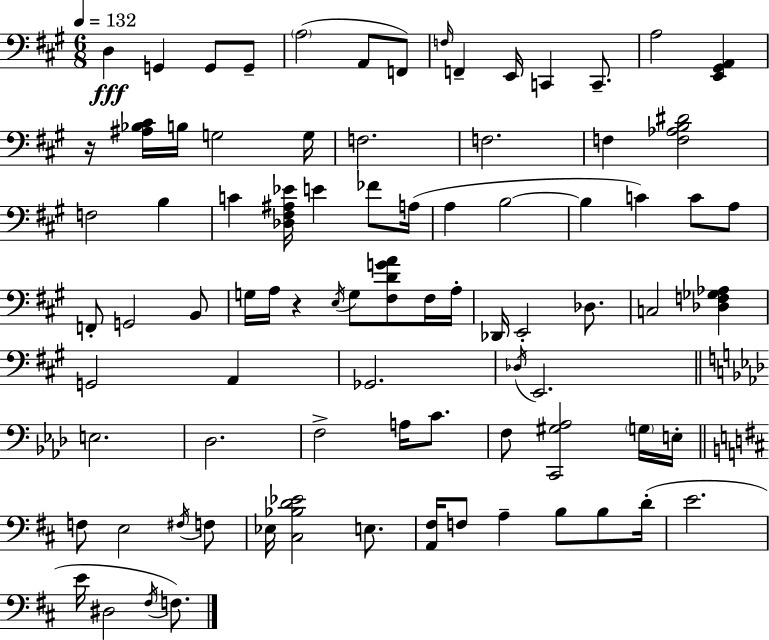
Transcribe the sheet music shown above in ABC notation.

X:1
T:
M:6/8
L:1/8
Q:1/4=132
K:A clef=bass
!fff!D,2 =G,,2 =G,, !tenuto!=G,, | (A,4 A,, =F,,) | {=F,/2} !tenuto!=F,,2 E,,/2 =C,,2 !tenuto!=C,,3/2 | A,4 [E,,G,,A,,]2 |
z/2 [^A,_B,C]/2 =B,/2 =G,4 =G,/2 | =F,6 | =F,6 | =F,2 [=F,_A,B,^D]4 |
=F,4 B,2 | =C2 [_D,F,^A,_E]/2 =E2 _F (=A,/2 | A,2 B,4- | B,2 =C2) =C A, |
.=F,, =G,,4 B,, | =G,/2 A,/2 z2 {/E,/2} =G, [F,D=GA] F,/2 .A,/2 | _D,,/2 .E,,4 _D,3/2 | =C,4 [_D,=F,_G,_A,]2 |
=G,,4 A,,2 | _G,,6 | {/_D,/2} E,,6 ||
K:Ab clef=bass
=E,6 | D,6 | !accent!F,4 =A,/2 C3/2 | F, [C,,^G,A,]4 =G,/2 .=E,/2 ||
K:D clef=bass
=F, E,4 {/^F,/2} =F, | _E,/2 [C,_B,D_E]4 =E,3/2 | [A,,F,]/2 =F, !tenuto!A,2 B, B, (.D/2 | E6 |
E/2 ^D,4 {/F,/2} =F,3/2) |]